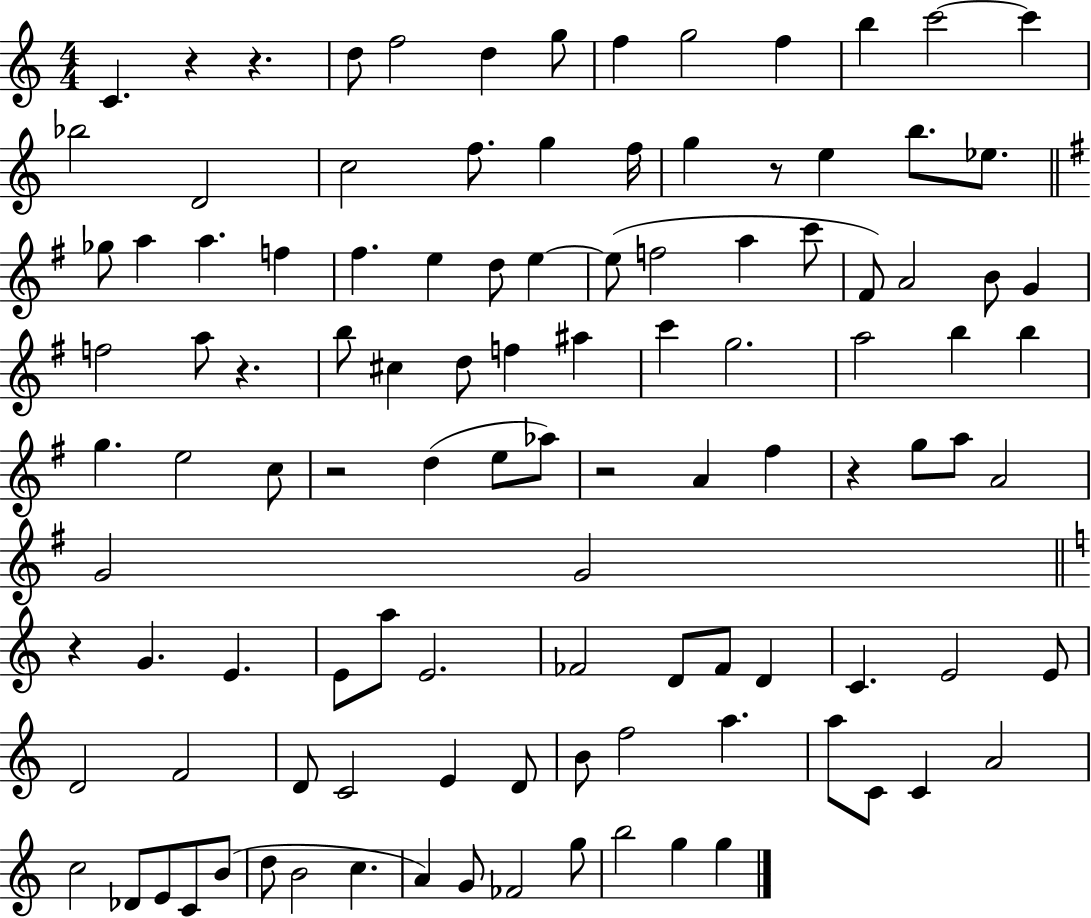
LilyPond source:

{
  \clef treble
  \numericTimeSignature
  \time 4/4
  \key c \major
  c'4. r4 r4. | d''8 f''2 d''4 g''8 | f''4 g''2 f''4 | b''4 c'''2~ c'''4 | \break bes''2 d'2 | c''2 f''8. g''4 f''16 | g''4 r8 e''4 b''8. ees''8. | \bar "||" \break \key g \major ges''8 a''4 a''4. f''4 | fis''4. e''4 d''8 e''4~ | e''8( f''2 a''4 c'''8 | fis'8) a'2 b'8 g'4 | \break f''2 a''8 r4. | b''8 cis''4 d''8 f''4 ais''4 | c'''4 g''2. | a''2 b''4 b''4 | \break g''4. e''2 c''8 | r2 d''4( e''8 aes''8) | r2 a'4 fis''4 | r4 g''8 a''8 a'2 | \break g'2 g'2 | \bar "||" \break \key a \minor r4 g'4. e'4. | e'8 a''8 e'2. | fes'2 d'8 fes'8 d'4 | c'4. e'2 e'8 | \break d'2 f'2 | d'8 c'2 e'4 d'8 | b'8 f''2 a''4. | a''8 c'8 c'4 a'2 | \break c''2 des'8 e'8 c'8 b'8( | d''8 b'2 c''4. | a'4) g'8 fes'2 g''8 | b''2 g''4 g''4 | \break \bar "|."
}